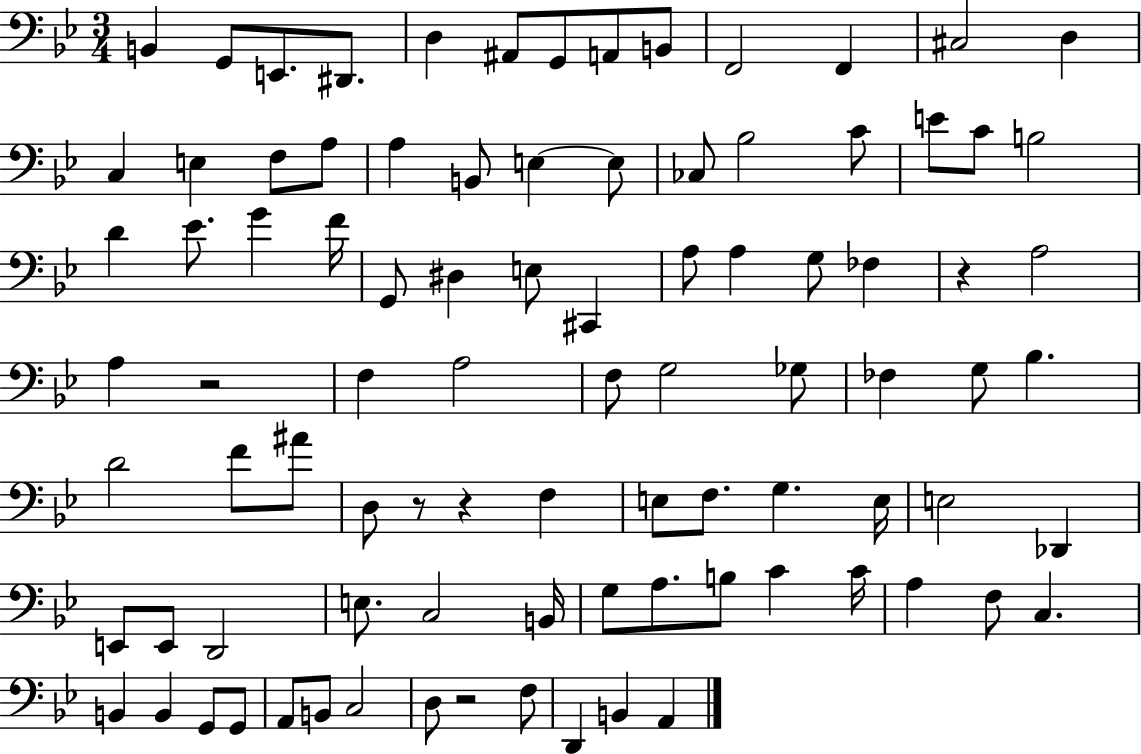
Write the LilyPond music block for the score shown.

{
  \clef bass
  \numericTimeSignature
  \time 3/4
  \key bes \major
  b,4 g,8 e,8. dis,8. | d4 ais,8 g,8 a,8 b,8 | f,2 f,4 | cis2 d4 | \break c4 e4 f8 a8 | a4 b,8 e4~ e8 | ces8 bes2 c'8 | e'8 c'8 b2 | \break d'4 ees'8. g'4 f'16 | g,8 dis4 e8 cis,4 | a8 a4 g8 fes4 | r4 a2 | \break a4 r2 | f4 a2 | f8 g2 ges8 | fes4 g8 bes4. | \break d'2 f'8 ais'8 | d8 r8 r4 f4 | e8 f8. g4. e16 | e2 des,4 | \break e,8 e,8 d,2 | e8. c2 b,16 | g8 a8. b8 c'4 c'16 | a4 f8 c4. | \break b,4 b,4 g,8 g,8 | a,8 b,8 c2 | d8 r2 f8 | d,4 b,4 a,4 | \break \bar "|."
}